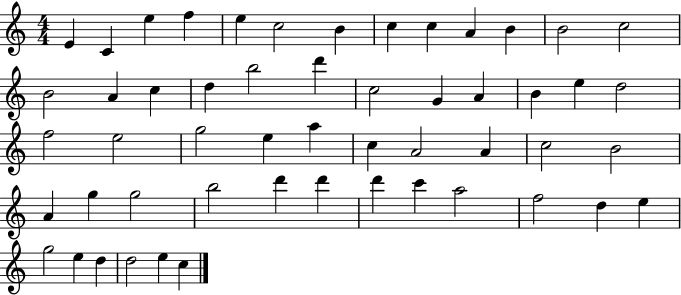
{
  \clef treble
  \numericTimeSignature
  \time 4/4
  \key c \major
  e'4 c'4 e''4 f''4 | e''4 c''2 b'4 | c''4 c''4 a'4 b'4 | b'2 c''2 | \break b'2 a'4 c''4 | d''4 b''2 d'''4 | c''2 g'4 a'4 | b'4 e''4 d''2 | \break f''2 e''2 | g''2 e''4 a''4 | c''4 a'2 a'4 | c''2 b'2 | \break a'4 g''4 g''2 | b''2 d'''4 d'''4 | d'''4 c'''4 a''2 | f''2 d''4 e''4 | \break g''2 e''4 d''4 | d''2 e''4 c''4 | \bar "|."
}